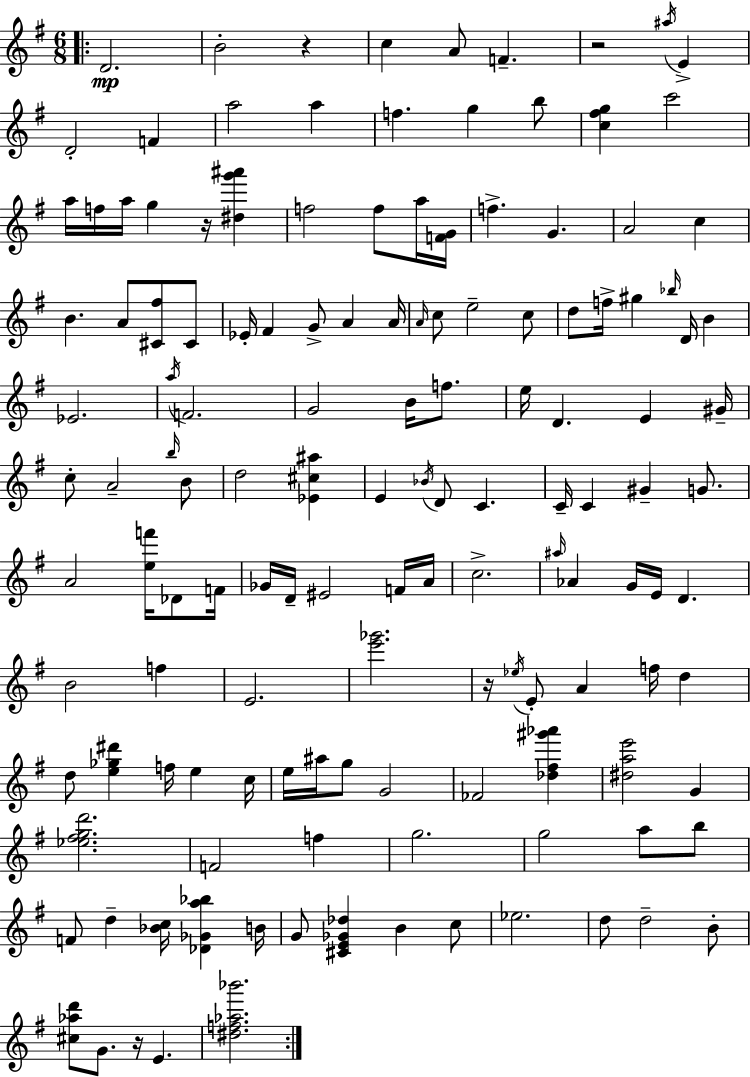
{
  \clef treble
  \numericTimeSignature
  \time 6/8
  \key g \major
  \repeat volta 2 { \bar ".|:" d'2.\mp | b'2-. r4 | c''4 a'8 f'4.-- | r2 \acciaccatura { ais''16 } e'4-> | \break d'2-. f'4 | a''2 a''4 | f''4. g''4 b''8 | <c'' fis'' g''>4 c'''2 | \break a''16 f''16 a''16 g''4 r16 <dis'' g''' ais'''>4 | f''2 f''8 a''16 <f' g'>16 | f''4.-> g'4. | a'2 c''4 | \break b'4. a'8 <cis' fis''>8 cis'8 | ees'16-. fis'4 g'8-> a'4 a'16 | \grace { a'16 } c''8 e''2-- c''8 | d''8 f''16-> gis''4 \grace { bes''16 } d'16 b'4 | \break ees'2. | \acciaccatura { a''16 } f'2. | g'2 b'16 f''8. | e''16 d'4. e'4 gis'16-- | \break c''8-. a'2-- \grace { b''16 } b'8 | d''2 <ees' cis'' ais''>4 | e'4 \acciaccatura { bes'16 } d'8 c'4. | c'16-- c'4 gis'4-- g'8. | \break a'2 <e'' f'''>16 des'8 f'16 | ges'16 d'16-- eis'2 f'16 a'16 | c''2.-> | \grace { ais''16 } aes'4 g'16 e'16 d'4. | \break b'2 f''4 | e'2. | <e''' ges'''>2. | r16 \acciaccatura { ees''16 } e'8-. a'4 f''16 d''4 | \break d''8 <e'' ges'' dis'''>4 f''16 e''4 c''16 | e''16 ais''16 g''8 g'2 | fes'2 <des'' fis'' gis''' aes'''>4 | <dis'' a'' e'''>2 g'4 | \break <ees'' fis'' g'' d'''>2. | f'2 f''4 | g''2. | g''2 a''8 b''8 | \break f'8 d''4-- <bes' c''>16 <des' ges' a'' bes''>4 b'16 | g'8 <cis' e' ges' des''>4 b'4 c''8 | ees''2. | d''8 d''2-- b'8-. | \break <cis'' aes'' d'''>8 g'8. r16 e'4. | <dis'' f'' aes'' bes'''>2. | }
}